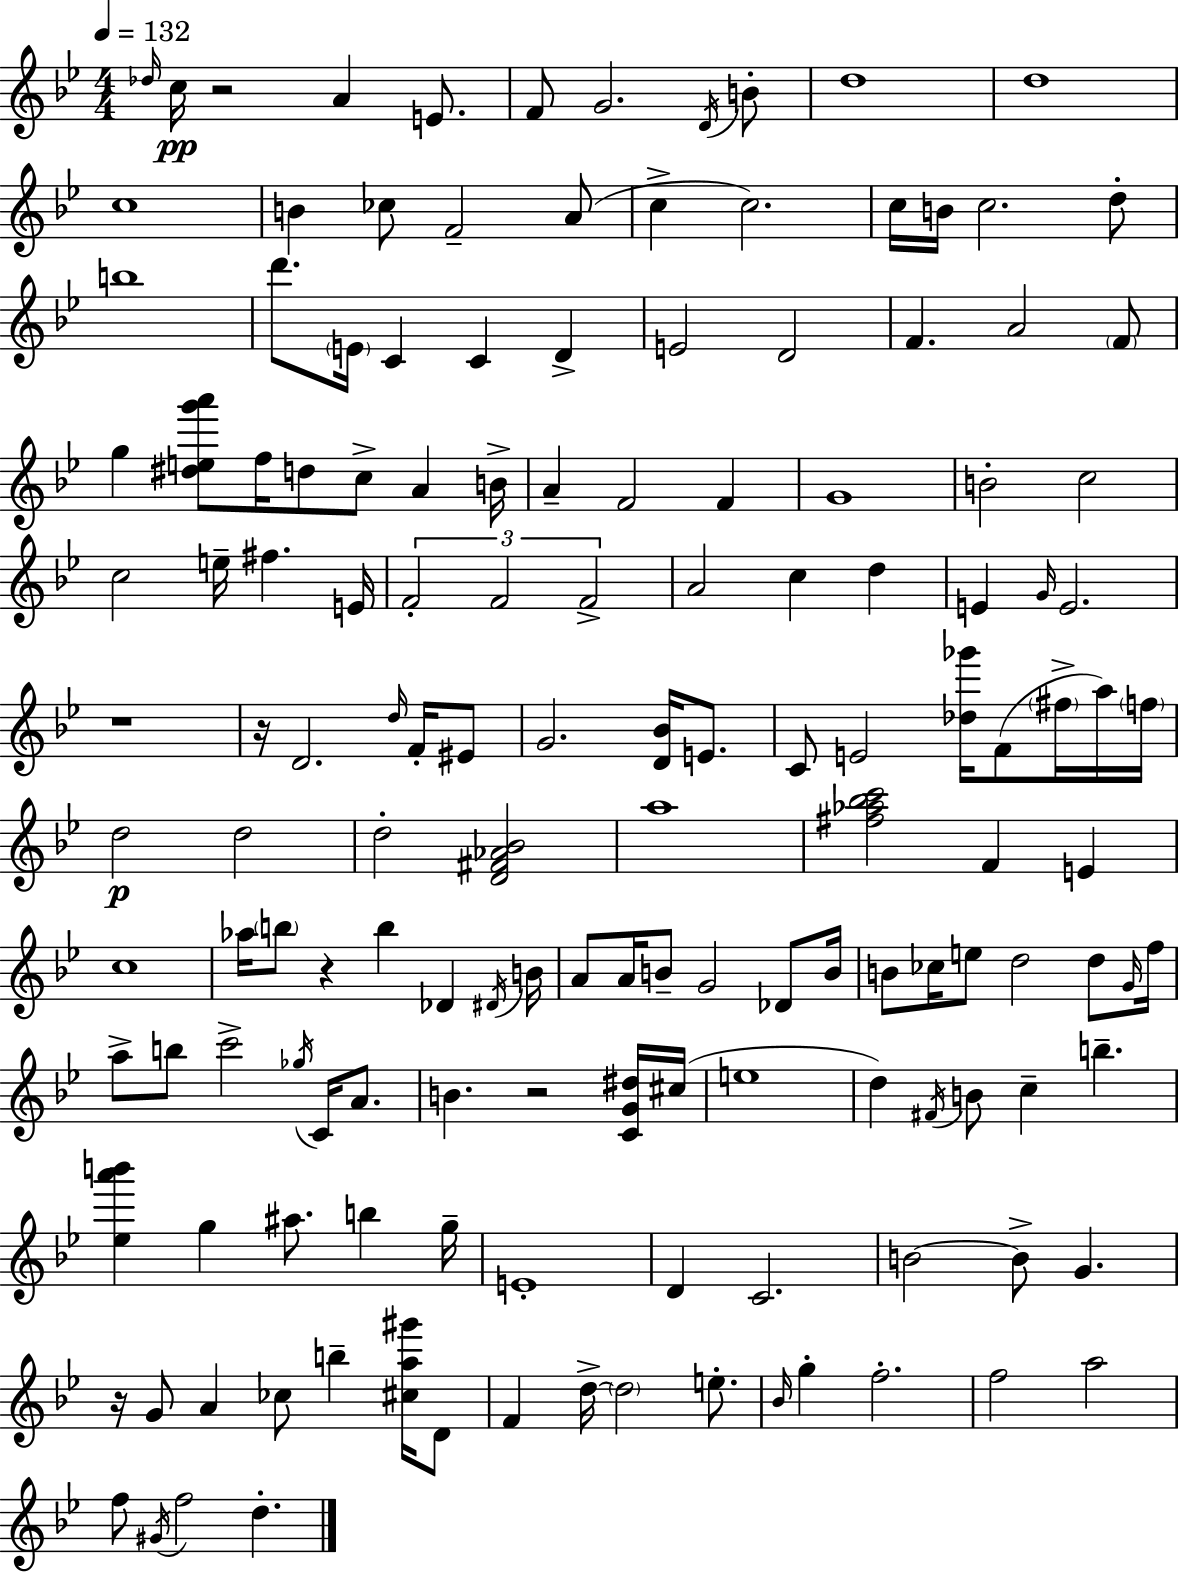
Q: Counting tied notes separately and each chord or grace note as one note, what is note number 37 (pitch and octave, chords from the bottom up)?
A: C5